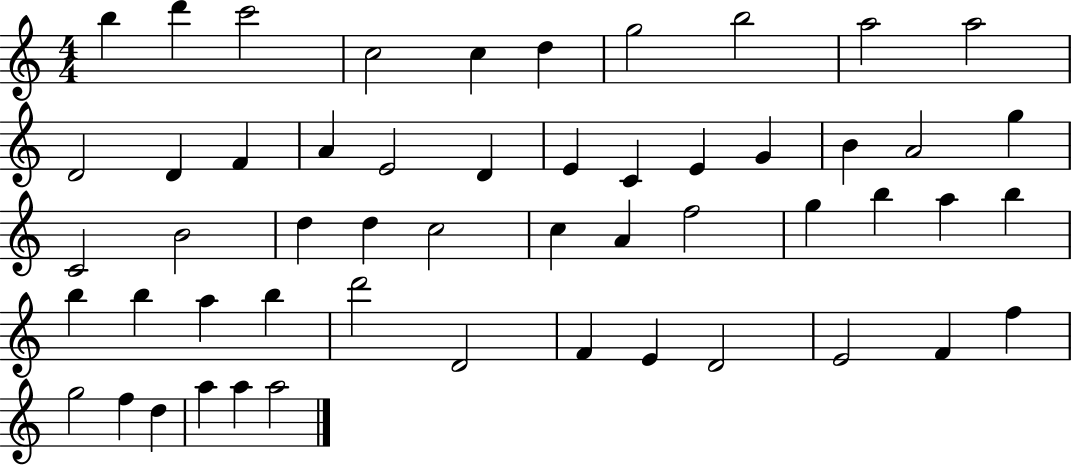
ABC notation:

X:1
T:
M:4/4
L:1/8
K:C
b2 d'2 c'4 | c4 c2 d2 | g4 b4 | a4 a4 |
D4 D2 F2 | A2 E4 D2 | E2 C2 E2 G2 | B2 A4 g2 |
C4 B4 | d2 d2 c4 | c2 A2 f4 | g2 b2 a2 b2 |
b2 b2 a2 b2 | d'4 D4 | F2 E2 D4 | E4 F2 f2 |
g4 f2 d2 | a2 a2 a4 |]